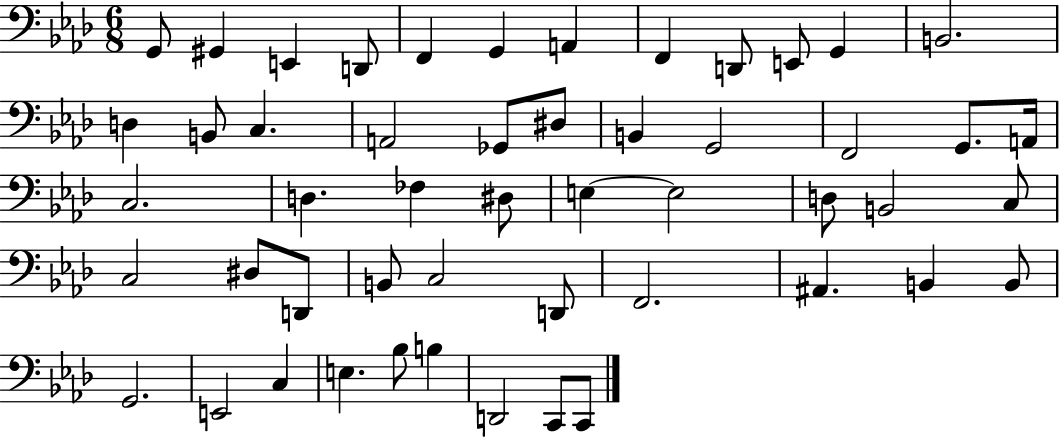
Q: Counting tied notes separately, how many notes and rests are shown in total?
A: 51